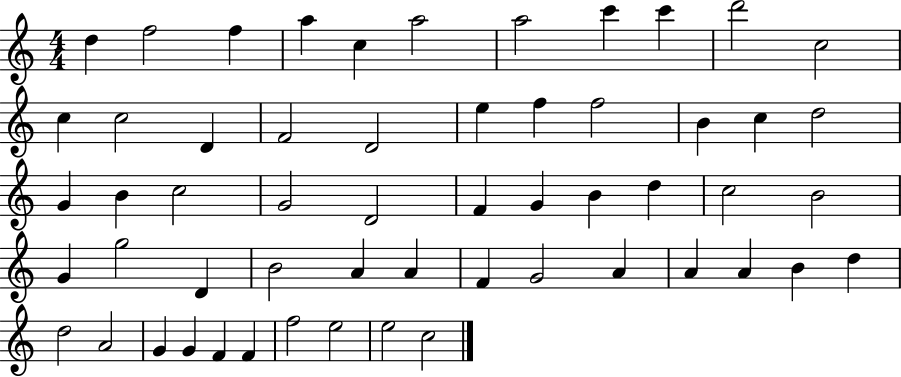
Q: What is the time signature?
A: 4/4